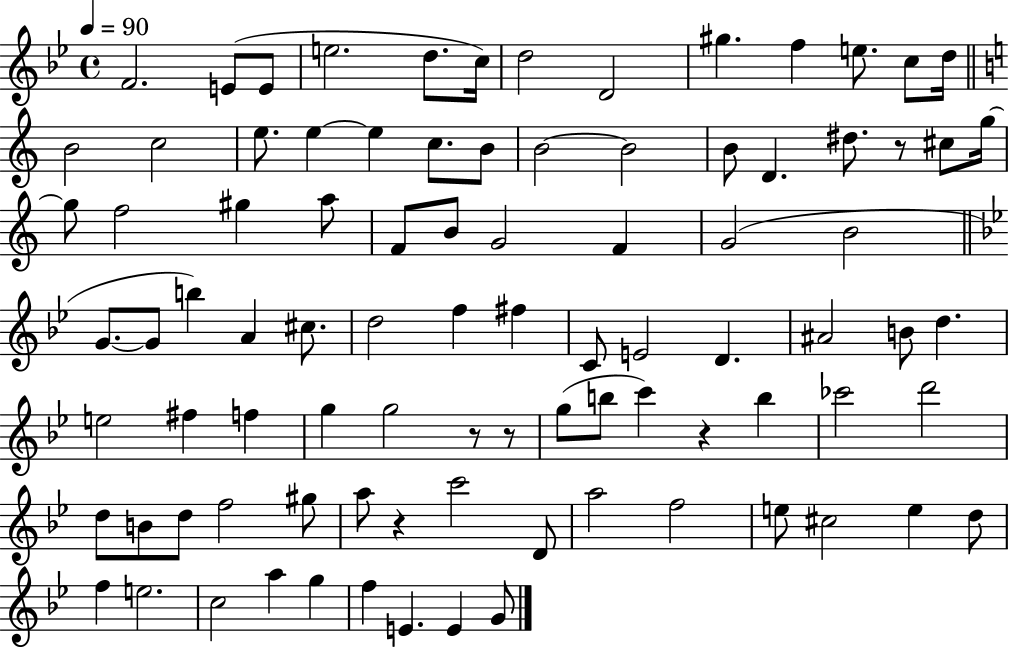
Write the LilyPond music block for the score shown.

{
  \clef treble
  \time 4/4
  \defaultTimeSignature
  \key bes \major
  \tempo 4 = 90
  f'2. e'8( e'8 | e''2. d''8. c''16) | d''2 d'2 | gis''4. f''4 e''8. c''8 d''16 | \break \bar "||" \break \key a \minor b'2 c''2 | e''8. e''4~ e''4 c''8. b'8 | b'2~ b'2 | b'8 d'4. dis''8. r8 cis''8 g''16~ | \break g''8 f''2 gis''4 a''8 | f'8 b'8 g'2 f'4 | g'2( b'2 | \bar "||" \break \key bes \major g'8.~ g'8 b''4) a'4 cis''8. | d''2 f''4 fis''4 | c'8 e'2 d'4. | ais'2 b'8 d''4. | \break e''2 fis''4 f''4 | g''4 g''2 r8 r8 | g''8( b''8 c'''4) r4 b''4 | ces'''2 d'''2 | \break d''8 b'8 d''8 f''2 gis''8 | a''8 r4 c'''2 d'8 | a''2 f''2 | e''8 cis''2 e''4 d''8 | \break f''4 e''2. | c''2 a''4 g''4 | f''4 e'4. e'4 g'8 | \bar "|."
}